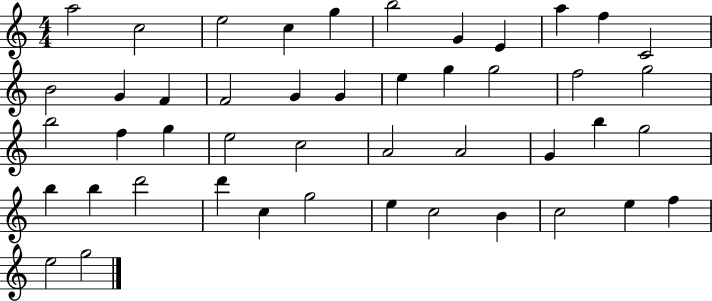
X:1
T:
M:4/4
L:1/8
K:C
a4 c4 | e4 c2 g2 | b4 G2 E2 | a2 f2 C4 |
B4 G2 F2 | F4 G2 G2 | e2 g2 g4 | f4 g4 |
b4 f2 g2 | e4 c4 | A4 A4 | G2 b2 g4 |
b2 b2 d'4 | d'2 c2 g4 | e2 c4 B2 | c4 e2 f2 |
e4 g4 |]